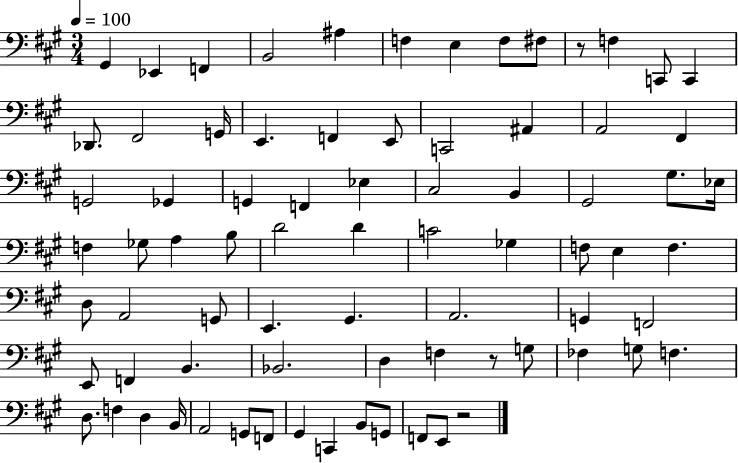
{
  \clef bass
  \numericTimeSignature
  \time 3/4
  \key a \major
  \tempo 4 = 100
  gis,4 ees,4 f,4 | b,2 ais4 | f4 e4 f8 fis8 | r8 f4 c,8 c,4 | \break des,8. fis,2 g,16 | e,4. f,4 e,8 | c,2 ais,4 | a,2 fis,4 | \break g,2 ges,4 | g,4 f,4 ees4 | cis2 b,4 | gis,2 gis8. ees16 | \break f4 ges8 a4 b8 | d'2 d'4 | c'2 ges4 | f8 e4 f4. | \break d8 a,2 g,8 | e,4. gis,4. | a,2. | g,4 f,2 | \break e,8 f,4 b,4. | bes,2. | d4 f4 r8 g8 | fes4 g8 f4. | \break d8. f4 d4 b,16 | a,2 g,8 f,8 | gis,4 c,4 b,8 g,8 | f,8 e,8 r2 | \break \bar "|."
}